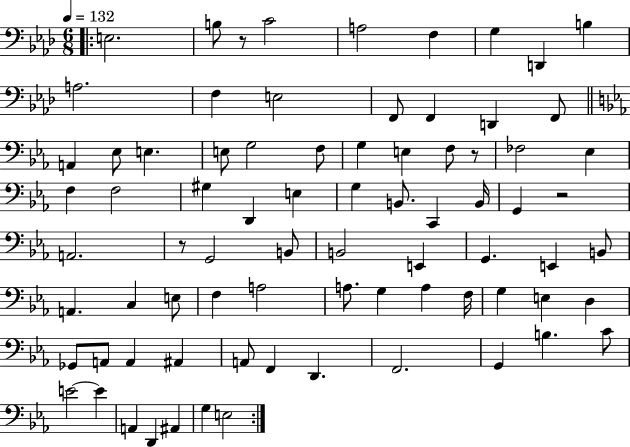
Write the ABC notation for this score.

X:1
T:
M:6/8
L:1/8
Q:1/4=132
K:Ab clef=bass
|: =E,6 | =B, z C4 | =A,4 F,2 | G,2 =D,,2 =B,2 |
=A,6 | F,2 =E,4 | F,, F,,2 =D,,2 F,, ||
K:Eb clef=bass
=A,,2 E, =E,3 | =E, G,4 F, | G,2 =E,2 F, z | _F,4 E,2 |
F,2 F,4 | ^G,2 D,,2 =E,2 | G,2 =B,,3/2 C,,2 =B,,/2 | G,,2 z4 |
=A,,6 | z G,,4 =B,, | =B,,4 =E,,2 | G,,3 =E,,2 =B,, |
=A,,3 C,2 =E, | F,2 =A,4 | =A,3/2 G,2 =A,2 F,/2 | G,2 =E,2 D,2 |
_G,, =A,, =A,,2 ^A,,2 | =A,, F,,2 D,,3 | F,,6 | G,,2 =B,3 C |
=E4- =E2 | =A,,2 D,,2 ^A,,2 | G,2 =E,4 :|